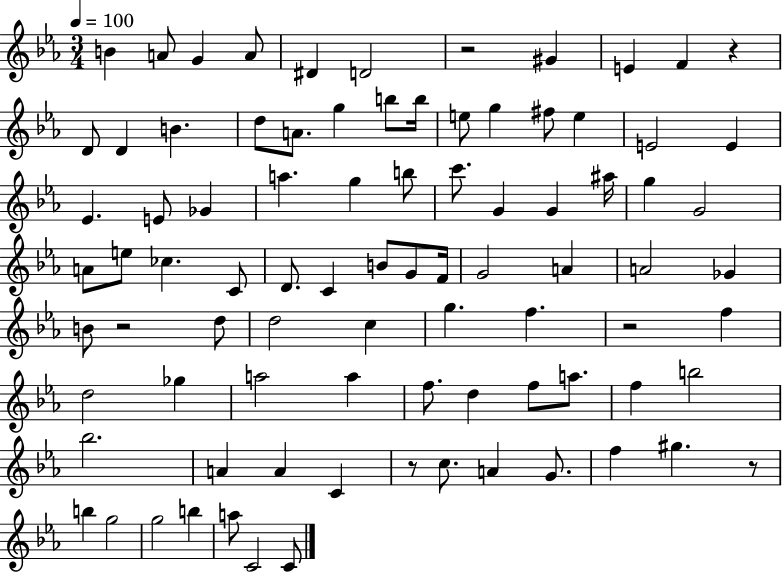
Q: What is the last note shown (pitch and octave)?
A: C4